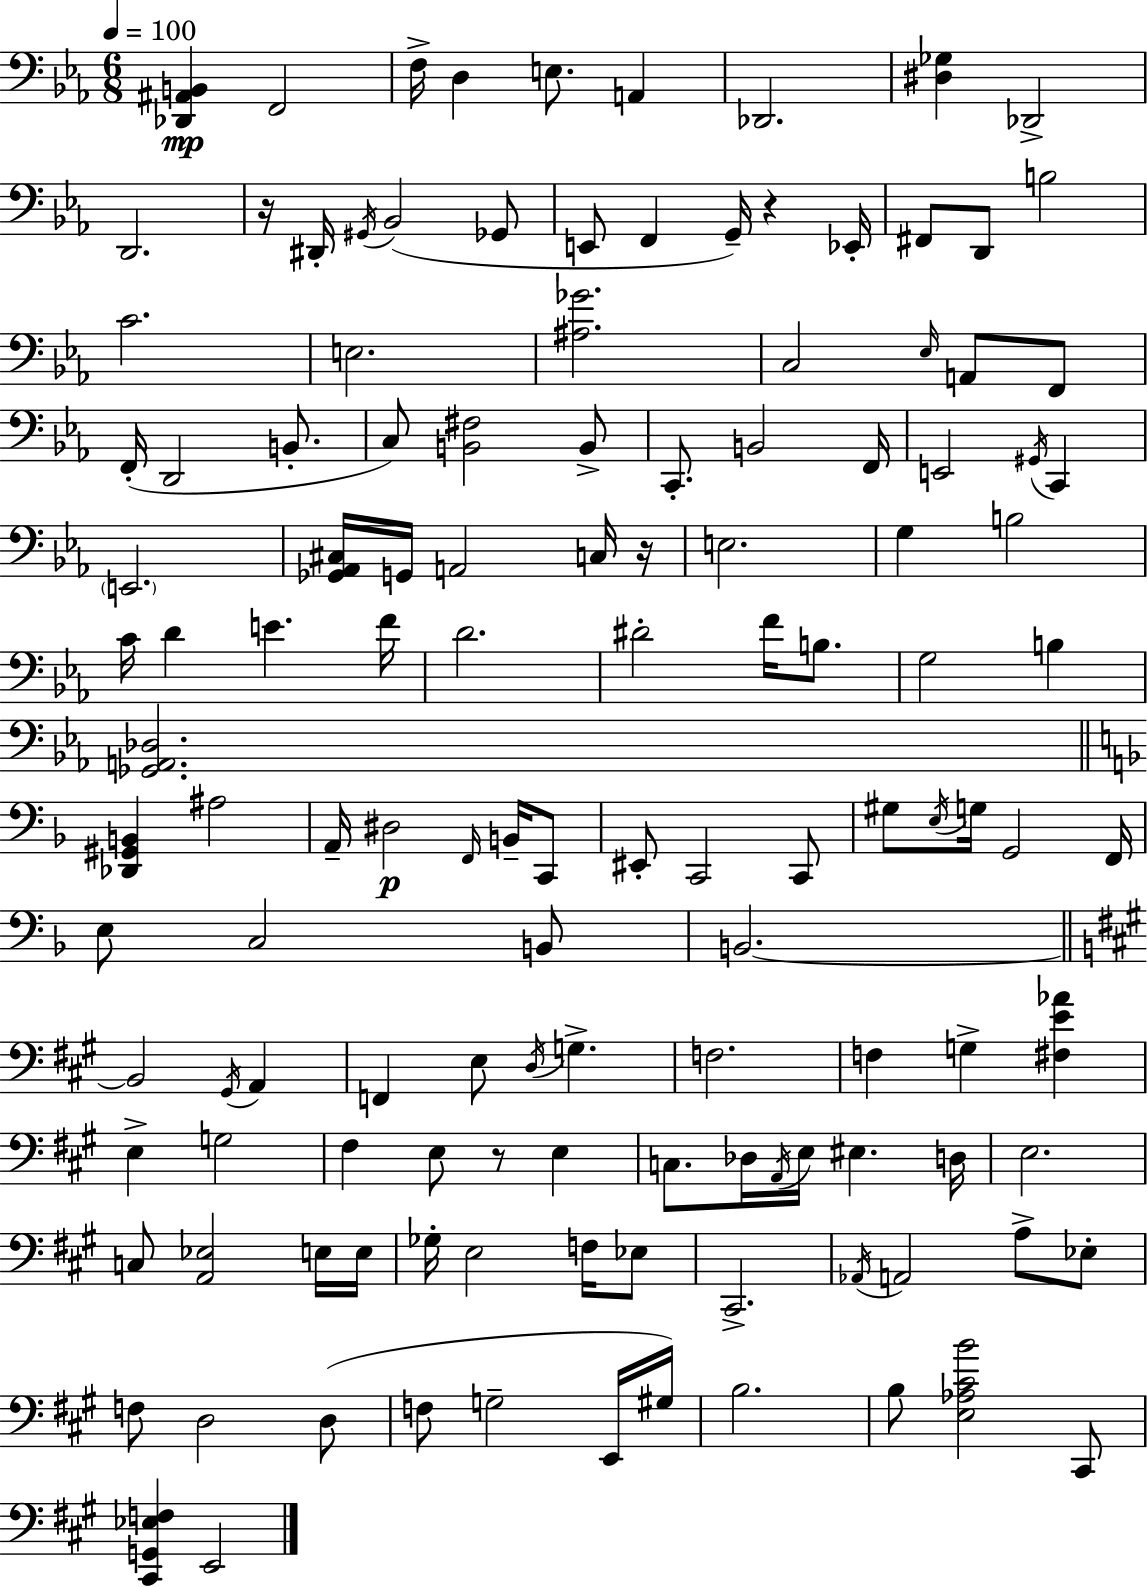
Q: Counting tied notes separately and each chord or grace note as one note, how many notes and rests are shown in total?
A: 131